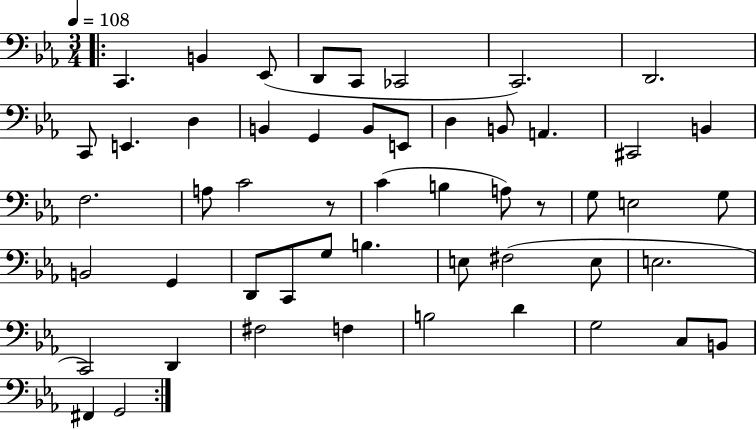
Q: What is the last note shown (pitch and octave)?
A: G2